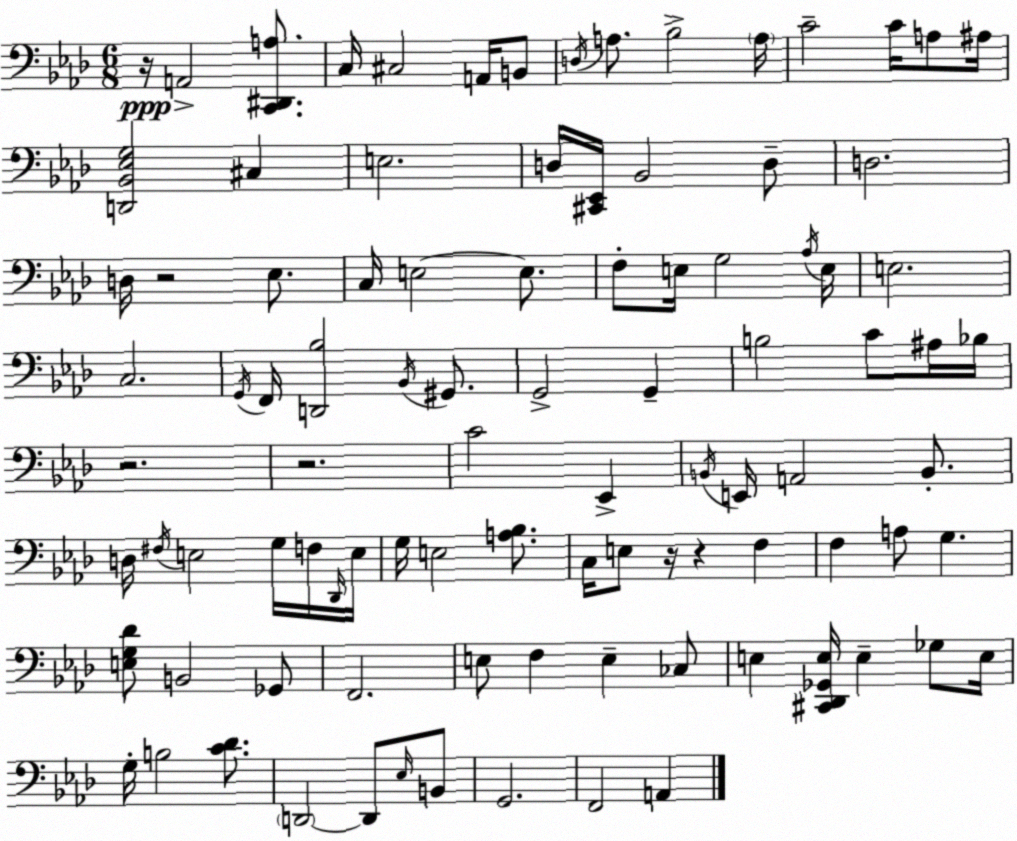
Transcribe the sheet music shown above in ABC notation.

X:1
T:
M:6/8
L:1/8
K:Fm clef=bass
!ppp!z/2 !accent!=A,,4 [C,,^D,,=A,]3/2 | C,/2 ^C,4 =A,,/2 =B,, | {/=D,/2} =A,3/2 !accent!B,4 =A,/2 | !tenuto!C4 C/2 =A, ^A,/2 |
[=D,,B,,E,G,]4 ^C,2 | =E,6 | =D,/2 [^C,,E,,]/2 B,,4 !tenuto!=D, | =D,6 |
=D,/2 z4 E,3/2 | C,/2 =E,4- =E,3/2 | .F, =E,/2 G,4 {/A,/2} =E,/2 | =E,6 |
C,6 | {/G,,/2} F,,/2 [=D,,B,]4 {/B,,/2} ^G,,3/2 | !accent!G,,4 !tenuto!G,,2 | =B,4 C ^A,/2 _B,/2 |
z6 | z6 | C4 !accent!E,,2 | {/=B,,/2} =E,,/2 =A,,4 .=B,,3/2 |
=D,/2 {/^F,/2} =E,4 G,/2 =F,/2 {_D,,/2} =E,/2 | G,/2 =E,4 [=A,B,]3/2 | C,/2 =E, z/2 z2 F,2 | F,2 =A, G,3 |
[=E,G,D] =B,,4 _G,, | F,,6 | =E, F,2 !tenuto!=E,2 _C, | =E,2 [^C,,D,,_G,,=E,]/2 !tenuto!=E,2 _G, =E,/2 |
.G,/2 =B,4 [CD]3/2 | =D,,4- =D,, {E,/2} =B,, | G,,6 | F,,4 =A,,2 |]